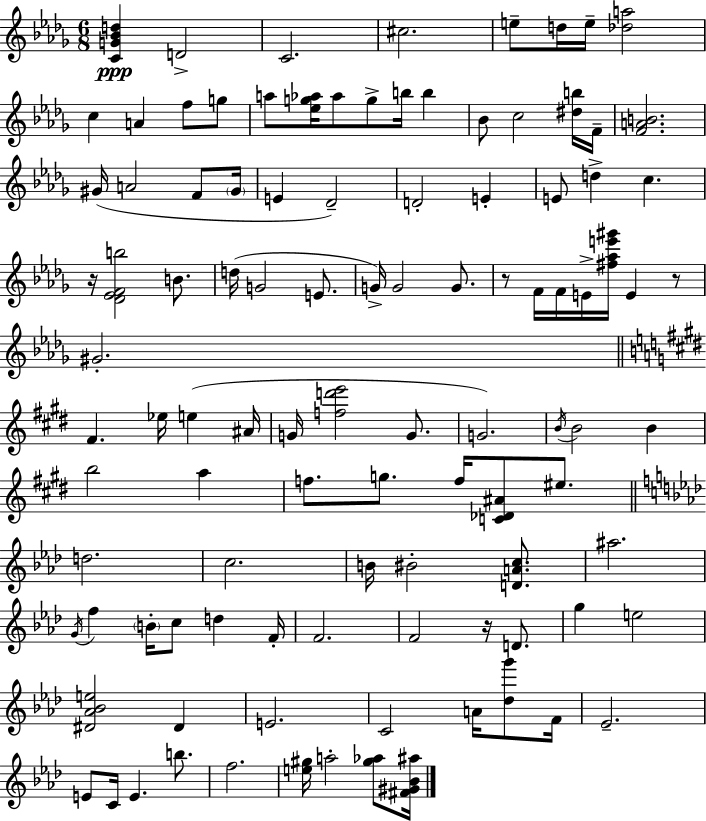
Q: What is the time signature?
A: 6/8